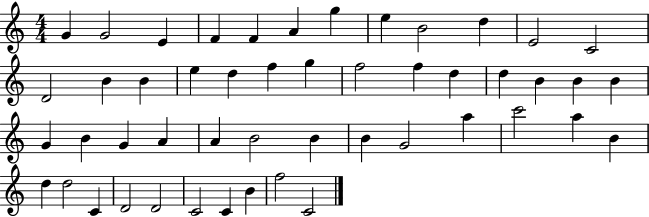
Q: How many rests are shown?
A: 0